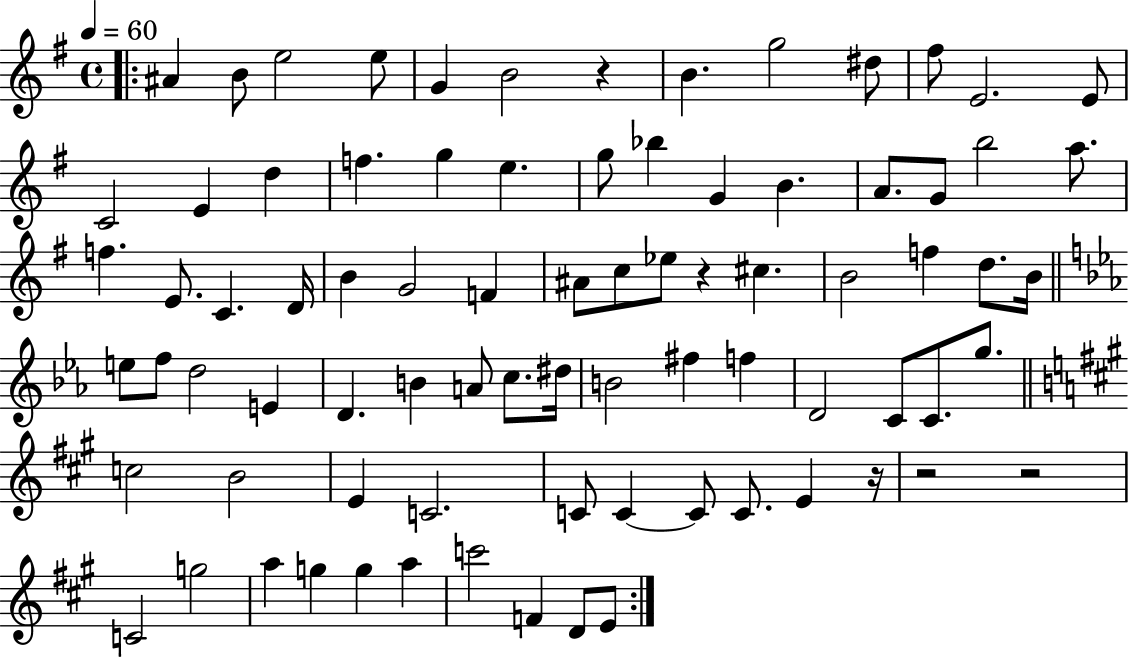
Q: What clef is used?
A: treble